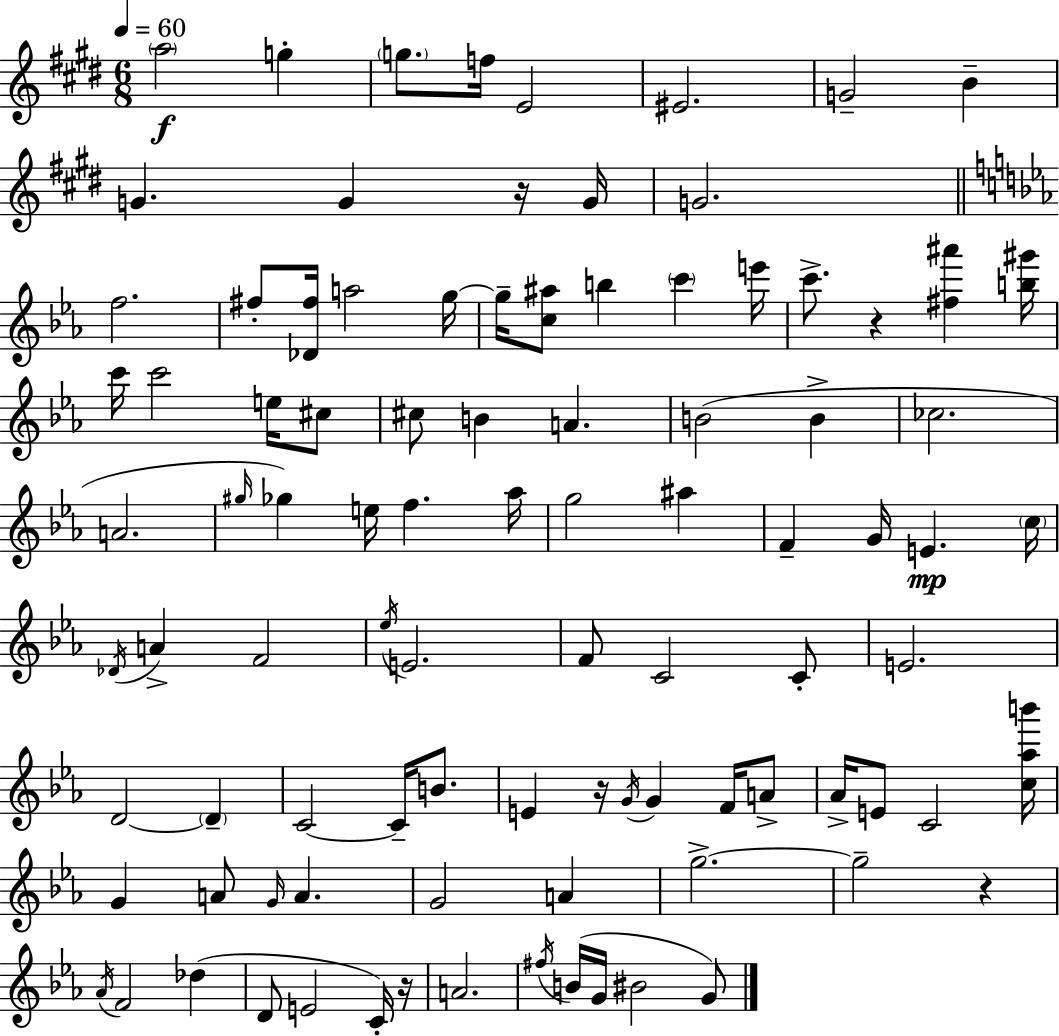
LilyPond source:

{
  \clef treble
  \numericTimeSignature
  \time 6/8
  \key e \major
  \tempo 4 = 60
  \parenthesize a''2\f g''4-. | \parenthesize g''8. f''16 e'2 | eis'2. | g'2-- b'4-- | \break g'4. g'4 r16 g'16 | g'2. | \bar "||" \break \key c \minor f''2. | fis''8-. <des' fis''>16 a''2 g''16~ | g''16-- <c'' ais''>8 b''4 \parenthesize c'''4 e'''16 | c'''8.-> r4 <fis'' ais'''>4 <b'' gis'''>16 | \break c'''16 c'''2 e''16 cis''8 | cis''8 b'4 a'4. | b'2( b'4-> | ces''2. | \break a'2. | \grace { gis''16 } ges''4) e''16 f''4. aes''16 | g''2 ais''4 | f'4-- g'16 e'4.\mp \parenthesize c''16 | \break \acciaccatura { des'16 } a'4-> f'2 | \acciaccatura { ees''16 } e'2. | f'8 c'2 c'8-. | e'2. | \break d'2~ \parenthesize d'4-- | c'2~ c'16-- b'8. | e'4 r16 \acciaccatura { g'16 } g'4 f'16 a'8-> | aes'16-> e'8 c'2 <c'' aes'' b'''>16 | \break g'4 a'8 \grace { g'16 } a'4. | g'2 a'4 | g''2.->~ | g''2-- r4 | \break \acciaccatura { aes'16 } f'2 des''4( | d'8 e'2 c'16-.) r16 | a'2. | \acciaccatura { fis''16 }( b'16 g'16 bis'2 g'8) | \break \bar "|."
}